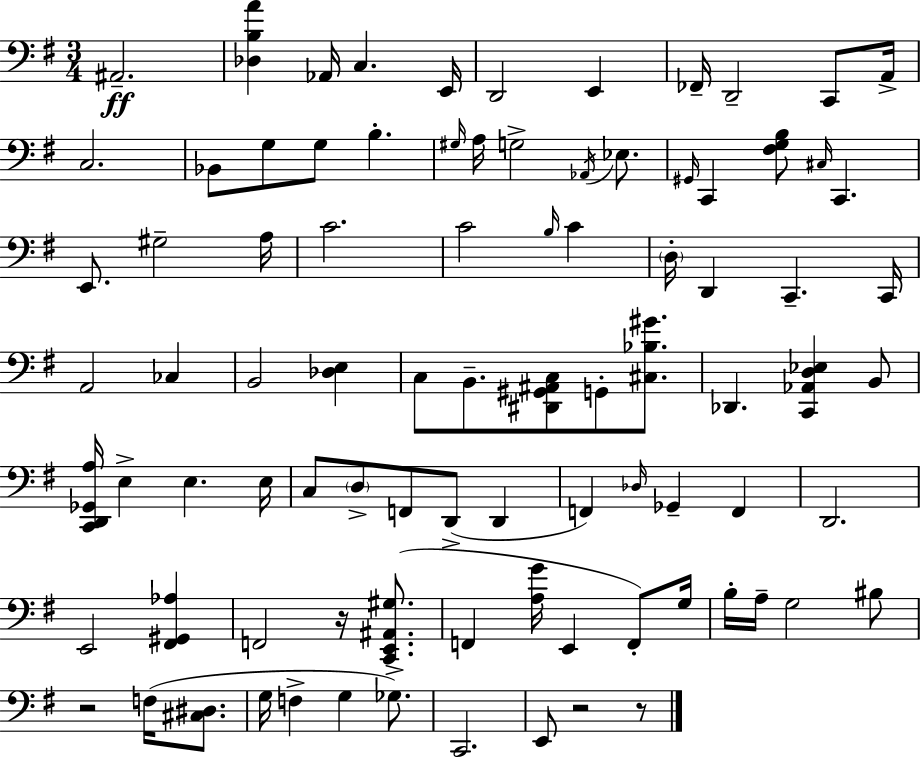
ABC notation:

X:1
T:
M:3/4
L:1/8
K:Em clef=bass
!ff!!tenuto!^A,,6 | [_D,B,A]2 _A,,/2 C,3 E,,/2 | D,,4 E,,2 | !tenuto!_F,,/2 !tenuto!D,,4 C,, !accent!A,,/2 |
C,6 | _B,, G, G, .=B,3 | {^G,/2} A,/2 !accent!=G,4 {/_A,,/2} _E,3/2 | {^G,,/2} C,,2 [F,=G,B,] {^C,/2} =C,,3 |
E,,3/2 !tenuto!^G,4 A,/2 | C6 | C4 {B,/2} C2 | .D,/2 D,,2 !tenuto!C,,3 C,,/2 |
A,,4 _C,2 | B,,4 [_D,E,]2 | C, !tenuto!B,,3/2 [^D,,^G,,^A,,C,] .=G,, [^C,_B,^G]3/2 | _D,,3 [C,,_A,,=D,_E,]2 B,, |
[C,,D,,_G,,A,]/2 !accent!E,2 E,3 E,/2 | C, !accent!D, =F,, (!accent!D,, D,,2 | =F,,2) {_D,/2} !tenuto!_G,,2 =F,,2 | D,,6 |
E,,4 [F,,^G,,_A,]2 | =F,,4 z/2 ([C,,E,,^A,,^G,]3/2 | =F,,2 [A,G]/2 E,,2 .=F,,) G,/2 | .B,/2 !tenuto!A,/2 G,4 ^B, |
z4 (=F,/2 [^C,^D,]3/2 | G,/2 !accent!=F,2 G,2 !accent!_G,3/2) | C,,6 | E,, z4 z |]